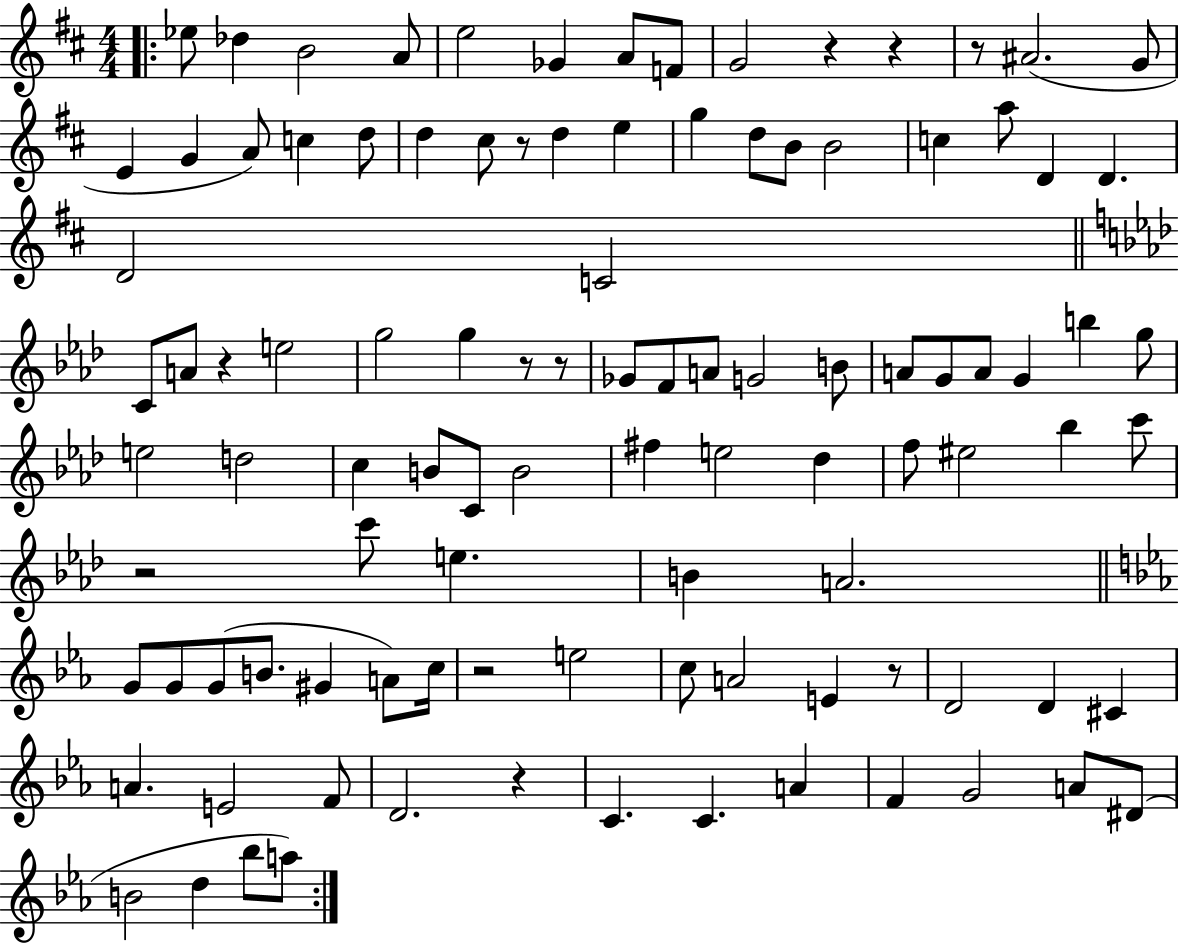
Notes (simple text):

Eb5/e Db5/q B4/h A4/e E5/h Gb4/q A4/e F4/e G4/h R/q R/q R/e A#4/h. G4/e E4/q G4/q A4/e C5/q D5/e D5/q C#5/e R/e D5/q E5/q G5/q D5/e B4/e B4/h C5/q A5/e D4/q D4/q. D4/h C4/h C4/e A4/e R/q E5/h G5/h G5/q R/e R/e Gb4/e F4/e A4/e G4/h B4/e A4/e G4/e A4/e G4/q B5/q G5/e E5/h D5/h C5/q B4/e C4/e B4/h F#5/q E5/h Db5/q F5/e E#5/h Bb5/q C6/e R/h C6/e E5/q. B4/q A4/h. G4/e G4/e G4/e B4/e. G#4/q A4/e C5/s R/h E5/h C5/e A4/h E4/q R/e D4/h D4/q C#4/q A4/q. E4/h F4/e D4/h. R/q C4/q. C4/q. A4/q F4/q G4/h A4/e D#4/e B4/h D5/q Bb5/e A5/e